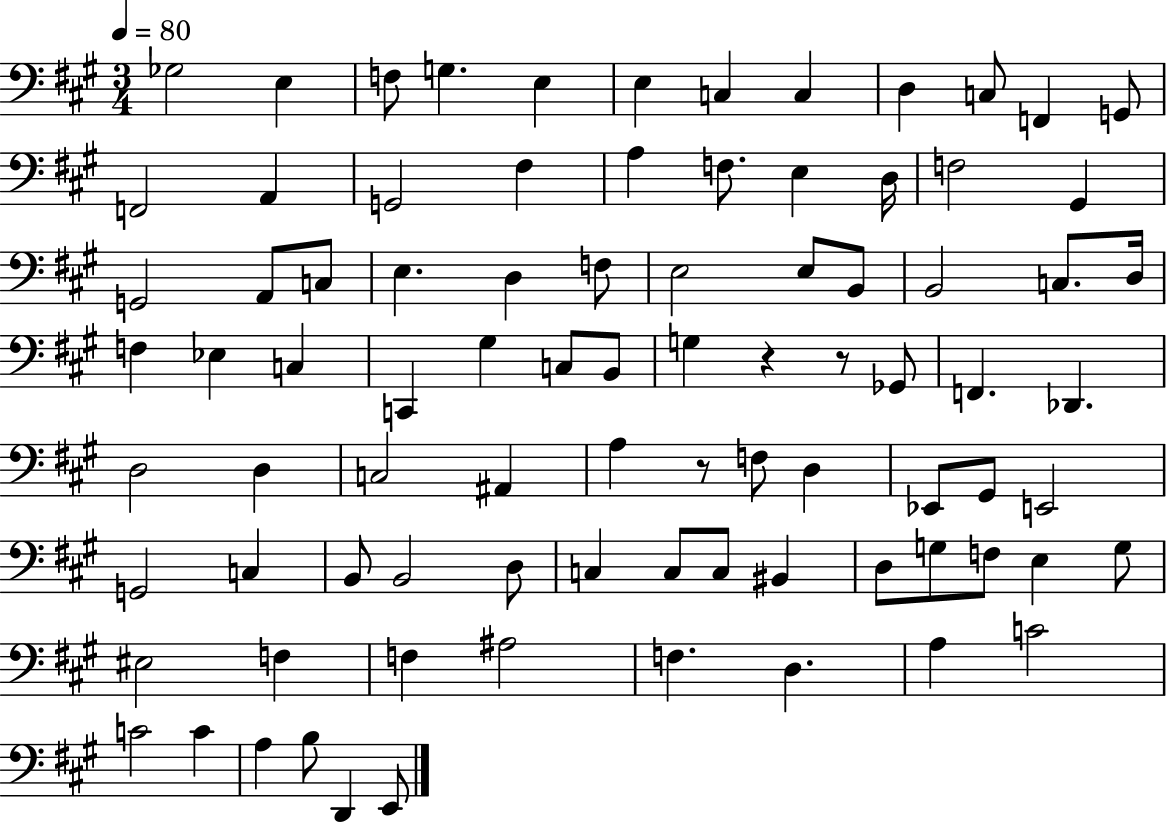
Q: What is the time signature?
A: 3/4